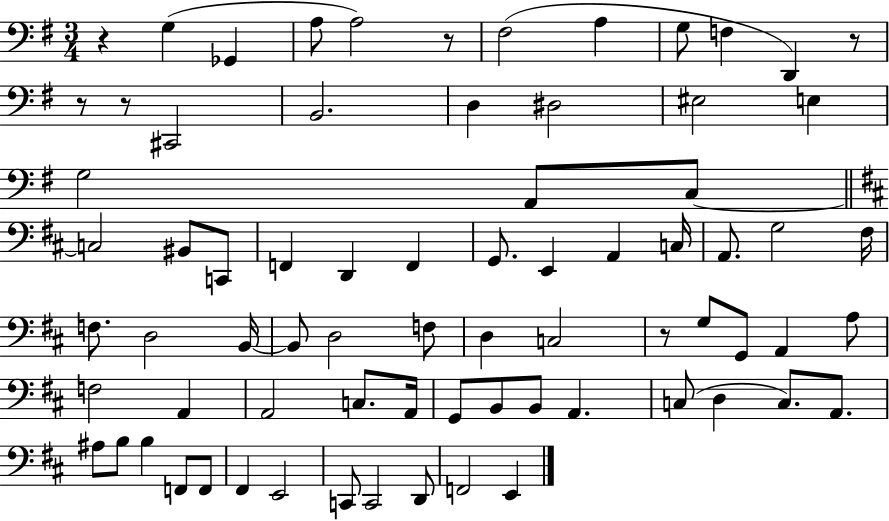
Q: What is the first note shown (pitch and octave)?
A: G3